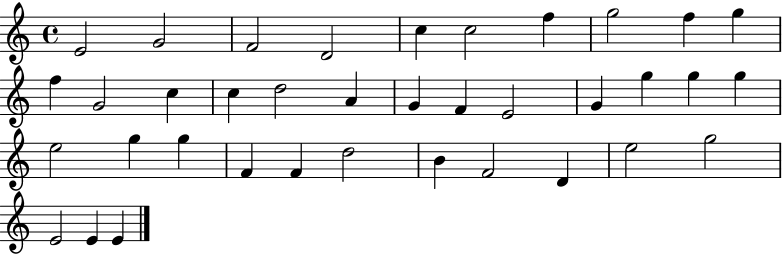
E4/h G4/h F4/h D4/h C5/q C5/h F5/q G5/h F5/q G5/q F5/q G4/h C5/q C5/q D5/h A4/q G4/q F4/q E4/h G4/q G5/q G5/q G5/q E5/h G5/q G5/q F4/q F4/q D5/h B4/q F4/h D4/q E5/h G5/h E4/h E4/q E4/q